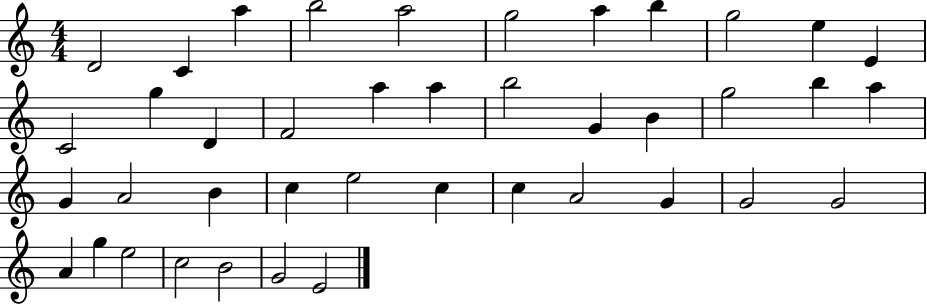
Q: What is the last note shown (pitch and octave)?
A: E4